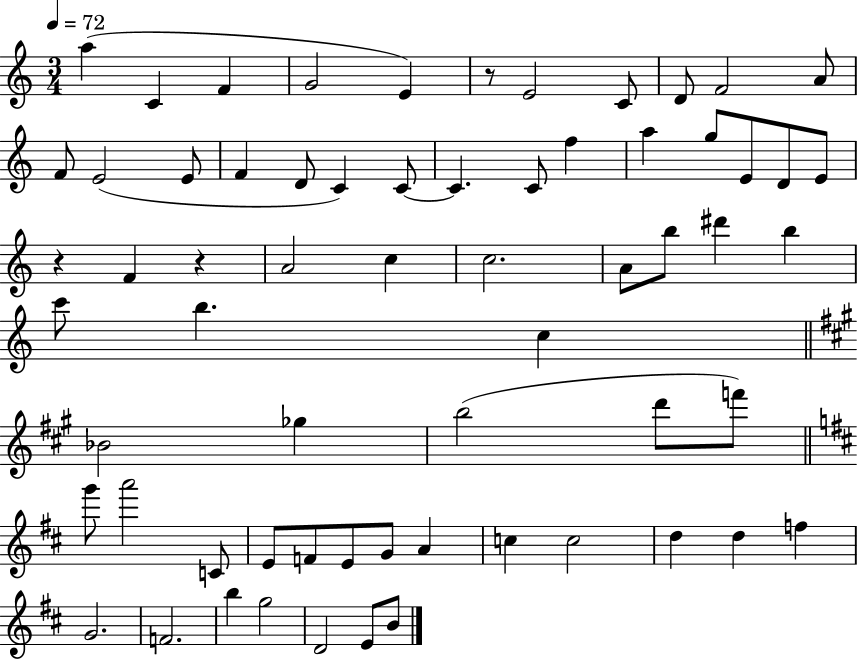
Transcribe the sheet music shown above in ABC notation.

X:1
T:
M:3/4
L:1/8
Q:1/4=72
K:C
(a2 C2 F2 | G4 E2) | z E4 C | D F4 A |
F (E4 E | F2 D C2) C- | C3 C f2 | a2 g E D E |
z2 F2 z2 | A4 c2 | c6 | A b ^d'2 b2 |
c' b3 c2 ||
K:A
_B4 _g2 | (b4 d' =f') ||
K:D
g' a'4 =C | E =F E G A2 | =c2 =c4 | d2 d2 =f2 |
G6 | =F6 | b2 g4 | D4 E B |]